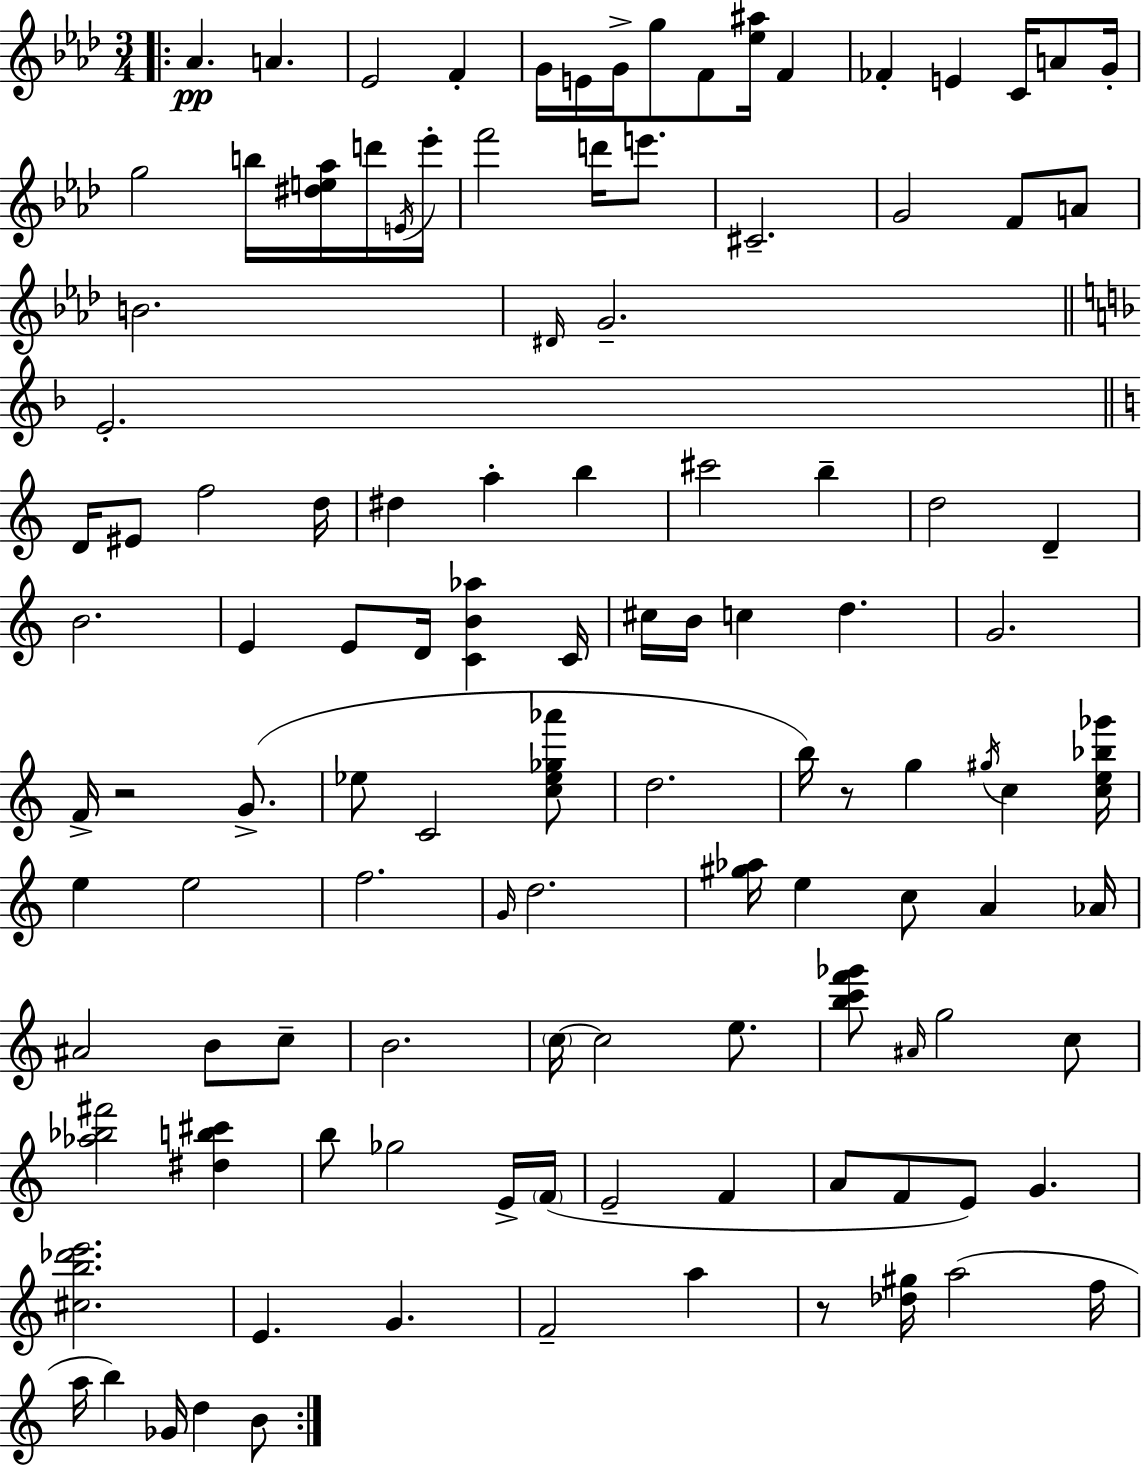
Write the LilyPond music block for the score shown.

{
  \clef treble
  \numericTimeSignature
  \time 3/4
  \key aes \major
  \repeat volta 2 { \bar ".|:" aes'4.\pp a'4. | ees'2 f'4-. | g'16 e'16 g'16-> g''8 f'8 <ees'' ais''>16 f'4 | fes'4-. e'4 c'16 a'8 g'16-. | \break g''2 b''16 <dis'' e'' aes''>16 d'''16 \acciaccatura { e'16 } ees'''16-. | f'''2 d'''16 e'''8. | cis'2.-- | g'2 f'8 a'8 | \break b'2. | \grace { dis'16 } g'2.-- | \bar "||" \break \key f \major e'2.-. | \bar "||" \break \key a \minor d'16 eis'8 f''2 d''16 | dis''4 a''4-. b''4 | cis'''2 b''4-- | d''2 d'4-- | \break b'2. | e'4 e'8 d'16 <c' b' aes''>4 c'16 | cis''16 b'16 c''4 d''4. | g'2. | \break f'16-> r2 g'8.->( | ees''8 c'2 <c'' ees'' ges'' aes'''>8 | d''2. | b''16) r8 g''4 \acciaccatura { gis''16 } c''4 <c'' e'' bes'' ges'''>16 | \break e''4 e''2 | f''2. | \grace { g'16 } d''2. | <gis'' aes''>16 e''4 c''8 a'4 aes'16 | \break ais'2 b'8 c''8-- | b'2. | \parenthesize c''16~ c''2 e''8. | <b'' c''' f''' ges'''>8 \grace { ais'16 } g''2 c''8 | \break <aes'' bes'' fis'''>2 <dis'' b'' cis'''>4 | b''8 ges''2 e'16-> \parenthesize f'16( | e'2-- f'4 | a'8 f'8 e'8) g'4. | \break <cis'' b'' des''' e'''>2. | e'4. g'4. | f'2-- a''4 | r8 <des'' gis''>16 a''2( f''16 | \break a''16 b''4) ges'16 d''4 b'8 | }
}